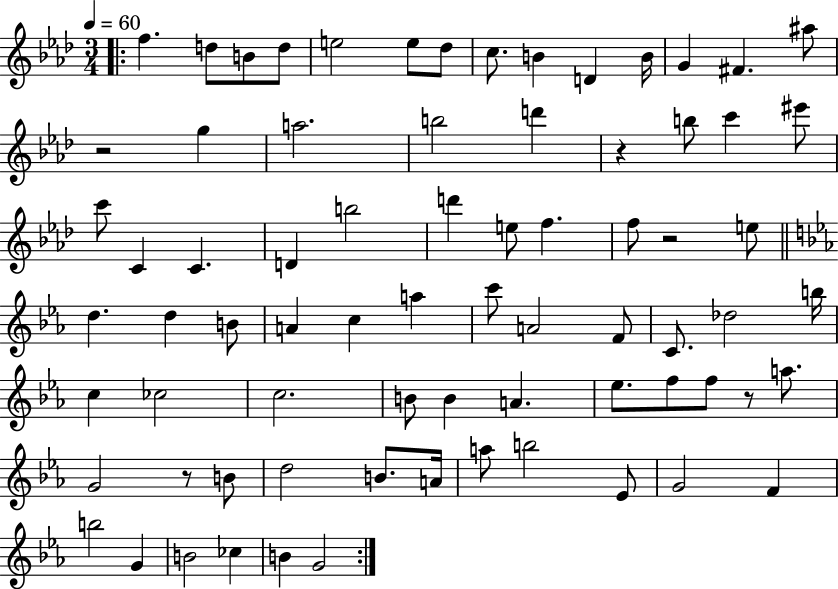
F5/q. D5/e B4/e D5/e E5/h E5/e Db5/e C5/e. B4/q D4/q B4/s G4/q F#4/q. A#5/e R/h G5/q A5/h. B5/h D6/q R/q B5/e C6/q E#6/e C6/e C4/q C4/q. D4/q B5/h D6/q E5/e F5/q. F5/e R/h E5/e D5/q. D5/q B4/e A4/q C5/q A5/q C6/e A4/h F4/e C4/e. Db5/h B5/s C5/q Cb5/h C5/h. B4/e B4/q A4/q. Eb5/e. F5/e F5/e R/e A5/e. G4/h R/e B4/e D5/h B4/e. A4/s A5/e B5/h Eb4/e G4/h F4/q B5/h G4/q B4/h Cb5/q B4/q G4/h